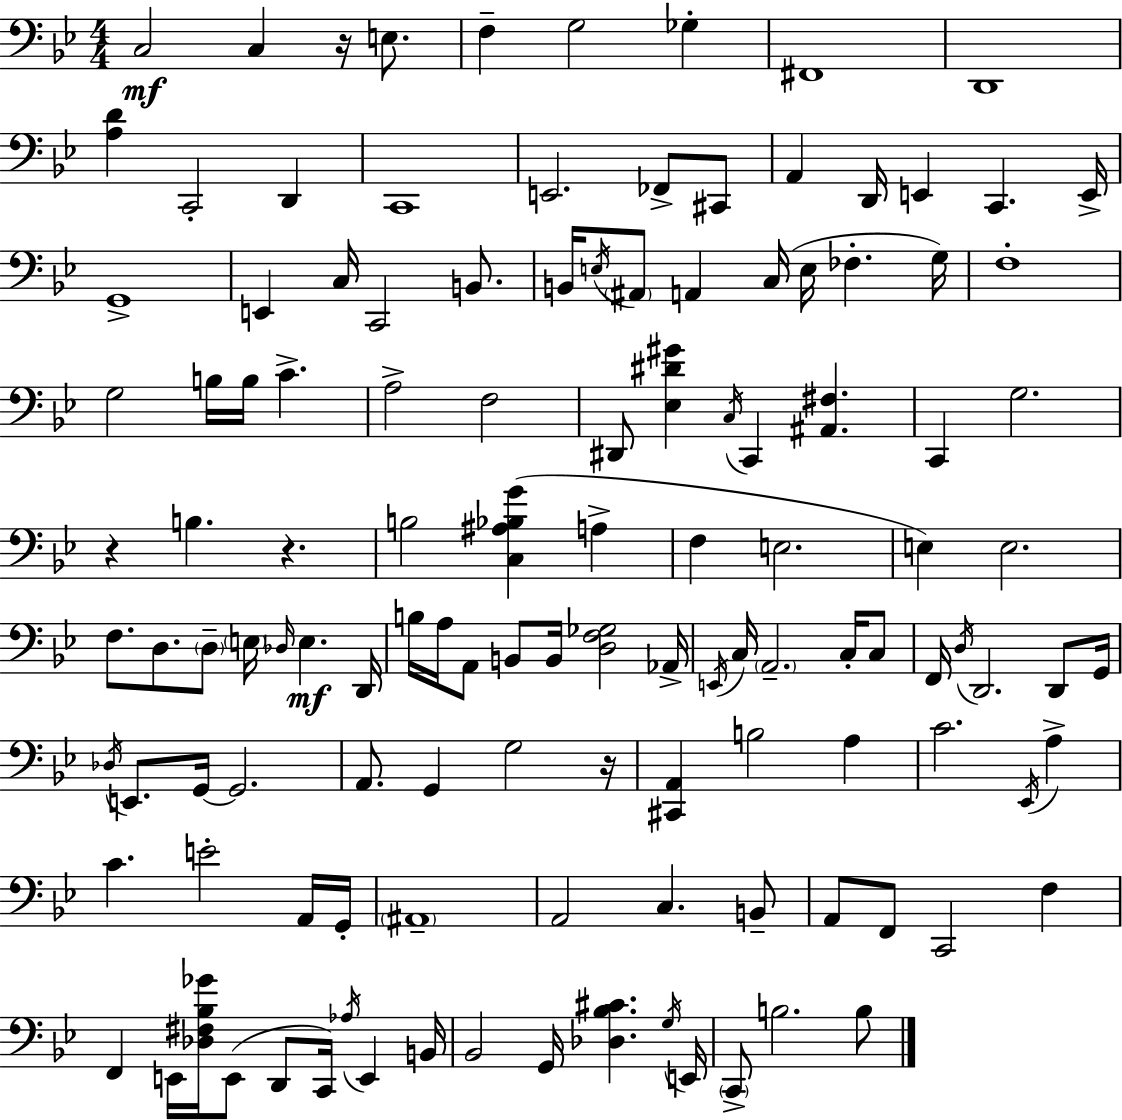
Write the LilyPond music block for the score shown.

{
  \clef bass
  \numericTimeSignature
  \time 4/4
  \key g \minor
  c2\mf c4 r16 e8. | f4-- g2 ges4-. | fis,1 | d,1 | \break <a d'>4 c,2-. d,4 | c,1 | e,2. fes,8-> cis,8 | a,4 d,16 e,4 c,4. e,16-> | \break g,1-> | e,4 c16 c,2 b,8. | b,16 \acciaccatura { e16 } \parenthesize ais,8 a,4 c16( e16 fes4.-. g16) | f1-. | \break g2 b16 b16 c'4.-> | a2-> f2 | dis,8 <ees dis' gis'>4 \acciaccatura { c16 } c,4 <ais, fis>4. | c,4 g2. | \break r4 b4. r4. | b2 <c ais bes g'>4( a4-> | f4 e2. | e4) e2. | \break f8. d8. \parenthesize d8-- \parenthesize e16 \grace { des16 }\mf e4. d,16 | b16 a16 a,8 b,8 b,16 <d f ges>2 aes,16-> | \acciaccatura { e,16 } c16 \parenthesize a,2.-- c16-. c8 | f,16 \acciaccatura { d16 } d,2. d,8 g,16 | \break \acciaccatura { des16 } e,8. g,16~ g,2. | a,8. g,4 g2 r16 | <cis, a,>4 b2 a4 | c'2. \acciaccatura { ees,16 } a4-> | \break c'4. e'2-. a,16 g,16-. | \parenthesize ais,1-- | a,2 c4. b,8-- | a,8 f,8 c,2 f4 | \break f,4 e,16 <des fis bes ges'>16 e,8( d,8 c,16) \acciaccatura { aes16 } e,4 b,16 | bes,2 g,16 <des bes cis'>4. \acciaccatura { g16 } e,16 | \parenthesize c,8-> b2. b8 | \bar "|."
}